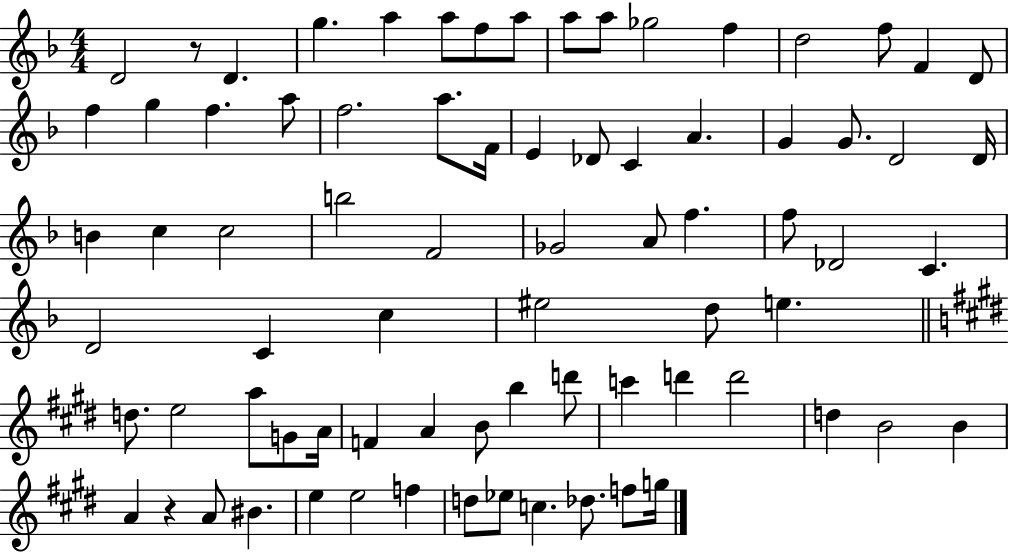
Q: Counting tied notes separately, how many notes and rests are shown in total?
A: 77